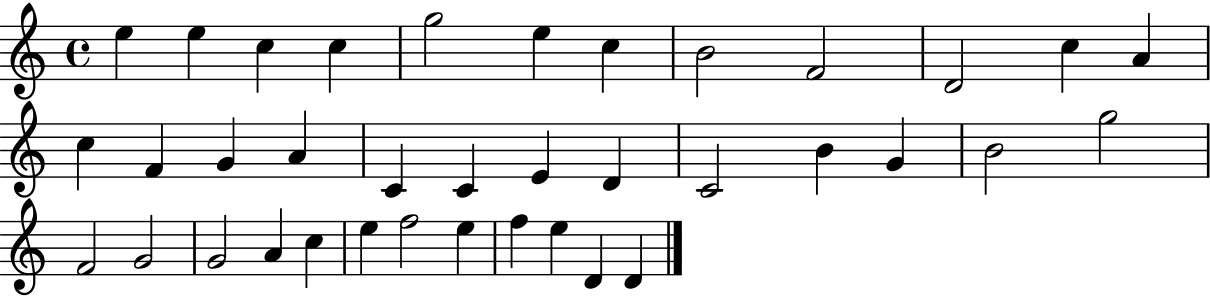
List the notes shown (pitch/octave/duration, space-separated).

E5/q E5/q C5/q C5/q G5/h E5/q C5/q B4/h F4/h D4/h C5/q A4/q C5/q F4/q G4/q A4/q C4/q C4/q E4/q D4/q C4/h B4/q G4/q B4/h G5/h F4/h G4/h G4/h A4/q C5/q E5/q F5/h E5/q F5/q E5/q D4/q D4/q